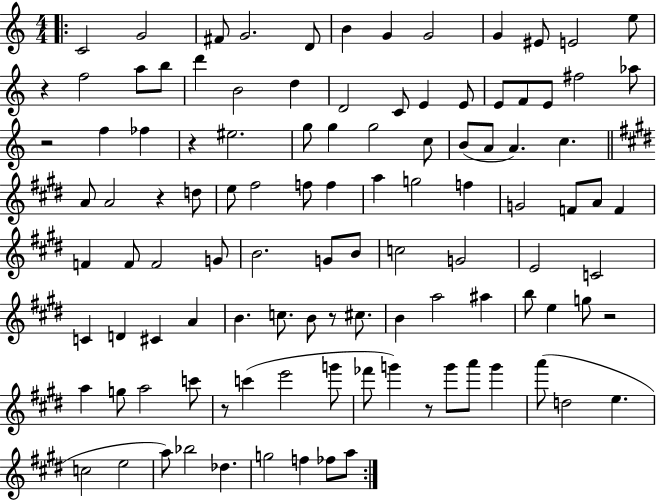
X:1
T:
M:4/4
L:1/8
K:C
|: C4 G4 | ^F G6 D | B2 G2 G4 | G2 ^E =E4 =e |
z2 f4 a b | d'2 B4 d2 | D4 C E2 E | E F E ^f4 _a |
z4 f2 _f2 | z2 ^e6 | g g2 g4 c | (B A A3) c3 ||
K:E
A A4 z2 =d | e f4 =f =f2 | a2 =g4 =f2 | =G4 =F A =F2 |
=F2 =F =F4 =G | B6 =G B | =c4 =G4 | E4 =C4 |
=C2 =D2 ^C2 A2 | B3 =c3/2 B z ^c3/2 | B2 a4 ^a2 | b e2 =g z4 |
a2 =g a4 =c' | z (=c'2 e'4 =g' | _f' =g'2) z =g' a' =g'2 | (a' =d4 e3 |
=c4 e4 | a) _b4 _d3 | =g4 =f2 _f a :|